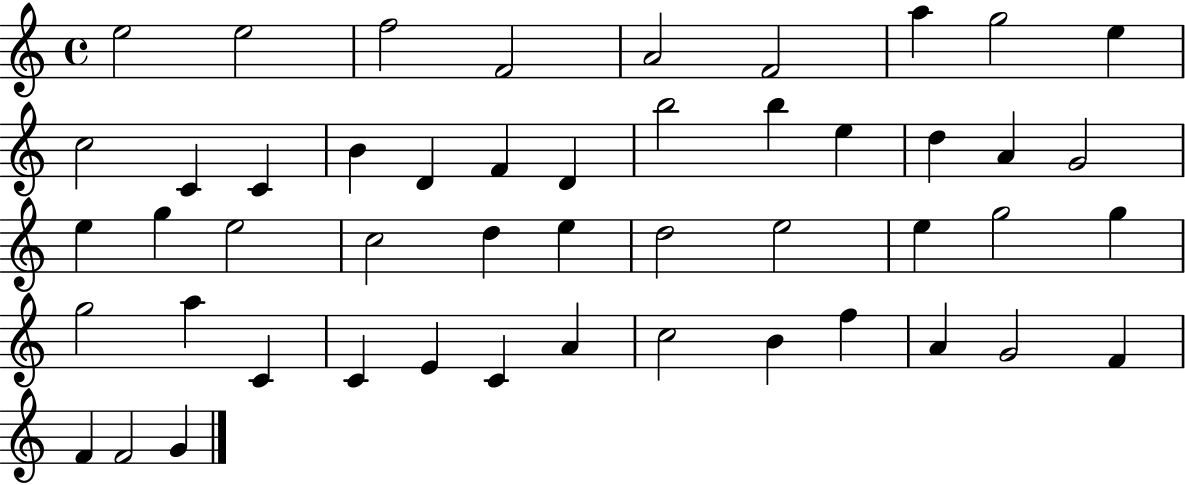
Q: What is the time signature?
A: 4/4